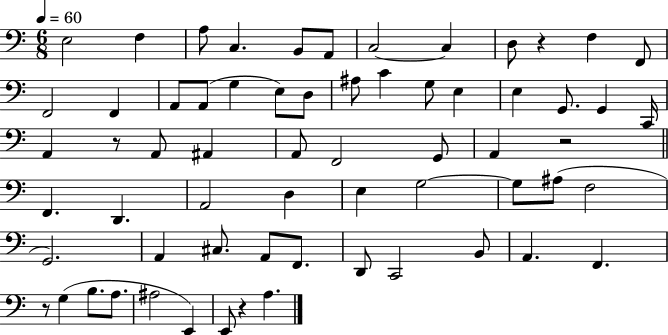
{
  \clef bass
  \numericTimeSignature
  \time 6/8
  \key c \major
  \tempo 4 = 60
  e2 f4 | a8 c4. b,8 a,8 | c2~ c4 | d8 r4 f4 f,8 | \break f,2 f,4 | a,8 a,8( g4 e8) d8 | ais8 c'4 g8 e4 | e4 g,8. g,4 c,16 | \break a,4 r8 a,8 ais,4 | a,8 f,2 g,8 | a,4 r2 | \bar "||" \break \key c \major f,4. d,4. | a,2 d4 | e4 g2~ | g8 ais8( f2 | \break g,2.) | a,4 cis8. a,8 f,8. | d,8 c,2 b,8 | a,4. f,4. | \break r8 g4( b8. a8. | ais2 e,4) | e,8 r4 a4. | \bar "|."
}